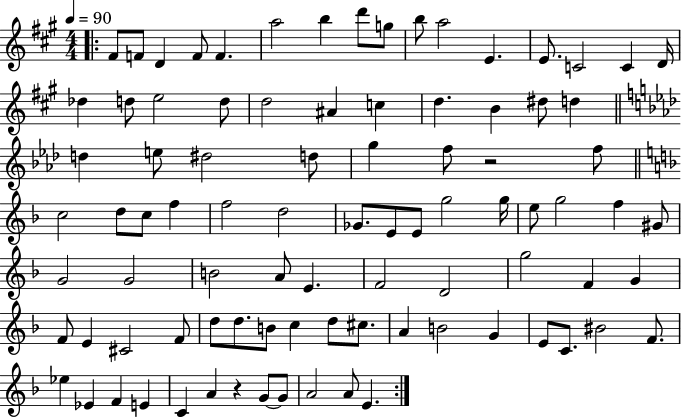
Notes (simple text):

F#4/e F4/e D4/q F4/e F4/q. A5/h B5/q D6/e G5/e B5/e A5/h E4/q. E4/e. C4/h C4/q D4/s Db5/q D5/e E5/h D5/e D5/h A#4/q C5/q D5/q. B4/q D#5/e D5/q D5/q E5/e D#5/h D5/e G5/q F5/e R/h F5/e C5/h D5/e C5/e F5/q F5/h D5/h Gb4/e. E4/e E4/e G5/h G5/s E5/e G5/h F5/q G#4/e G4/h G4/h B4/h A4/e E4/q. F4/h D4/h G5/h F4/q G4/q F4/e E4/q C#4/h F4/e D5/e D5/e. B4/e C5/q D5/e C#5/e. A4/q B4/h G4/q E4/e C4/e. B#4/h F4/e. Eb5/q Eb4/q F4/q E4/q C4/q A4/q R/q G4/e G4/e A4/h A4/e E4/q.